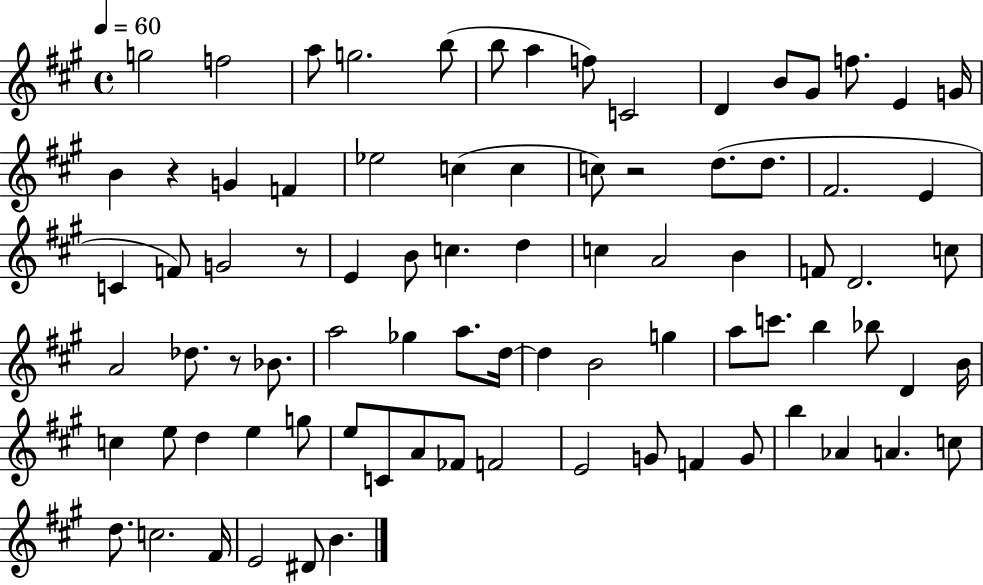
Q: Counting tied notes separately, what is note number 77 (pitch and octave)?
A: E4